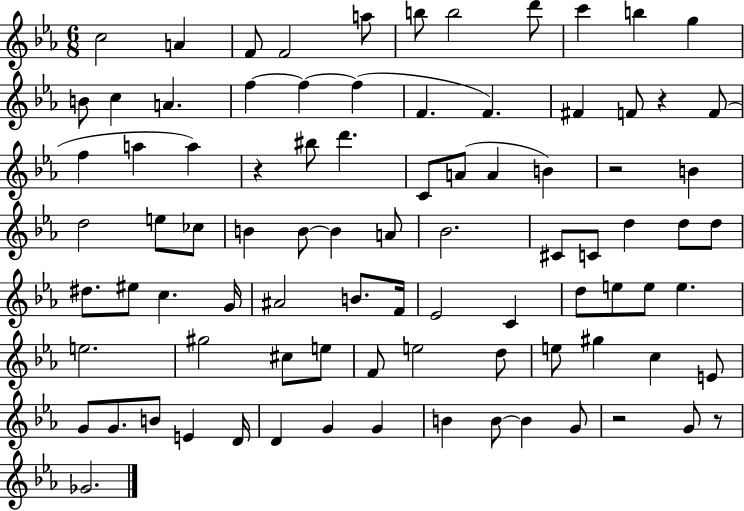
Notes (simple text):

C5/h A4/q F4/e F4/h A5/e B5/e B5/h D6/e C6/q B5/q G5/q B4/e C5/q A4/q. F5/q F5/q F5/q F4/q. F4/q. F#4/q F4/e R/q F4/e F5/q A5/q A5/q R/q B#5/e D6/q. C4/e A4/e A4/q B4/q R/h B4/q D5/h E5/e Cb5/e B4/q B4/e B4/q A4/e Bb4/h. C#4/e C4/e D5/q D5/e D5/e D#5/e. E#5/e C5/q. G4/s A#4/h B4/e. F4/s Eb4/h C4/q D5/e E5/e E5/e E5/q. E5/h. G#5/h C#5/e E5/e F4/e E5/h D5/e E5/e G#5/q C5/q E4/e G4/e G4/e. B4/e E4/q D4/s D4/q G4/q G4/q B4/q B4/e B4/q G4/e R/h G4/e R/e Gb4/h.